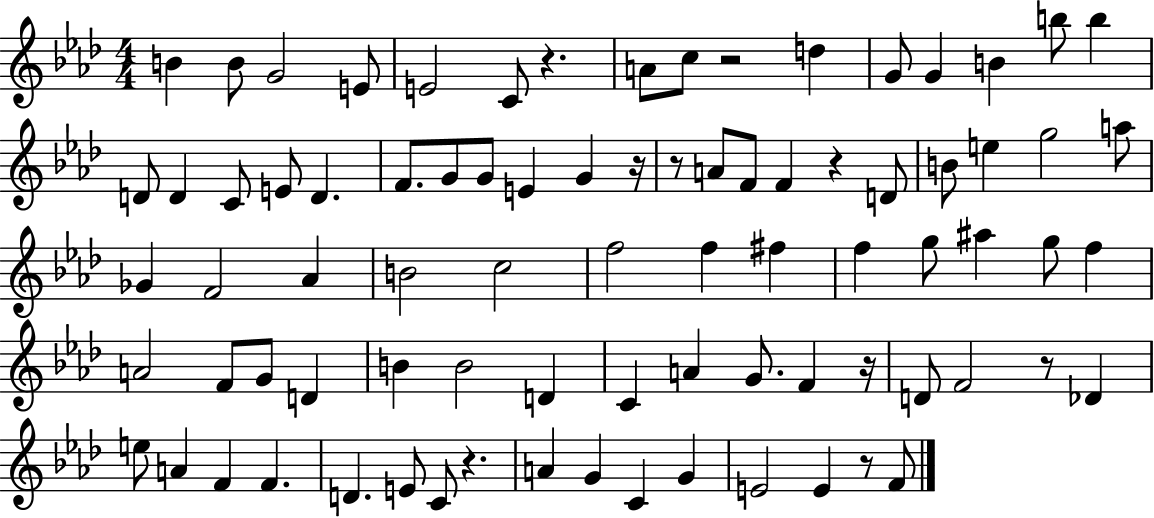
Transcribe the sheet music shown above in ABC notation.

X:1
T:
M:4/4
L:1/8
K:Ab
=B2 =B G4 =E | =E4 C z3 | =A c z4 =d2 | G G2 =B2 =b =b2 |
=D =D2 C =E =D3 | F3/2 G G =E2 G2 z/2 | z =A F F2 z2 =D | =B =e2 g4 =a |
_G2 F4 A2 | =B4 c4 | f4 f2 ^f2 | f2 g ^a2 g f2 |
=A4 F G =D2 | =B2 =B4 =D2 | C2 =A2 G3/2 F2 z/2 | =D F4 z _D2 |
=e =A2 F2 F3 | =D3 =E C z3 | =A2 G2 C2 G2 | =E4 =E2 z F |]